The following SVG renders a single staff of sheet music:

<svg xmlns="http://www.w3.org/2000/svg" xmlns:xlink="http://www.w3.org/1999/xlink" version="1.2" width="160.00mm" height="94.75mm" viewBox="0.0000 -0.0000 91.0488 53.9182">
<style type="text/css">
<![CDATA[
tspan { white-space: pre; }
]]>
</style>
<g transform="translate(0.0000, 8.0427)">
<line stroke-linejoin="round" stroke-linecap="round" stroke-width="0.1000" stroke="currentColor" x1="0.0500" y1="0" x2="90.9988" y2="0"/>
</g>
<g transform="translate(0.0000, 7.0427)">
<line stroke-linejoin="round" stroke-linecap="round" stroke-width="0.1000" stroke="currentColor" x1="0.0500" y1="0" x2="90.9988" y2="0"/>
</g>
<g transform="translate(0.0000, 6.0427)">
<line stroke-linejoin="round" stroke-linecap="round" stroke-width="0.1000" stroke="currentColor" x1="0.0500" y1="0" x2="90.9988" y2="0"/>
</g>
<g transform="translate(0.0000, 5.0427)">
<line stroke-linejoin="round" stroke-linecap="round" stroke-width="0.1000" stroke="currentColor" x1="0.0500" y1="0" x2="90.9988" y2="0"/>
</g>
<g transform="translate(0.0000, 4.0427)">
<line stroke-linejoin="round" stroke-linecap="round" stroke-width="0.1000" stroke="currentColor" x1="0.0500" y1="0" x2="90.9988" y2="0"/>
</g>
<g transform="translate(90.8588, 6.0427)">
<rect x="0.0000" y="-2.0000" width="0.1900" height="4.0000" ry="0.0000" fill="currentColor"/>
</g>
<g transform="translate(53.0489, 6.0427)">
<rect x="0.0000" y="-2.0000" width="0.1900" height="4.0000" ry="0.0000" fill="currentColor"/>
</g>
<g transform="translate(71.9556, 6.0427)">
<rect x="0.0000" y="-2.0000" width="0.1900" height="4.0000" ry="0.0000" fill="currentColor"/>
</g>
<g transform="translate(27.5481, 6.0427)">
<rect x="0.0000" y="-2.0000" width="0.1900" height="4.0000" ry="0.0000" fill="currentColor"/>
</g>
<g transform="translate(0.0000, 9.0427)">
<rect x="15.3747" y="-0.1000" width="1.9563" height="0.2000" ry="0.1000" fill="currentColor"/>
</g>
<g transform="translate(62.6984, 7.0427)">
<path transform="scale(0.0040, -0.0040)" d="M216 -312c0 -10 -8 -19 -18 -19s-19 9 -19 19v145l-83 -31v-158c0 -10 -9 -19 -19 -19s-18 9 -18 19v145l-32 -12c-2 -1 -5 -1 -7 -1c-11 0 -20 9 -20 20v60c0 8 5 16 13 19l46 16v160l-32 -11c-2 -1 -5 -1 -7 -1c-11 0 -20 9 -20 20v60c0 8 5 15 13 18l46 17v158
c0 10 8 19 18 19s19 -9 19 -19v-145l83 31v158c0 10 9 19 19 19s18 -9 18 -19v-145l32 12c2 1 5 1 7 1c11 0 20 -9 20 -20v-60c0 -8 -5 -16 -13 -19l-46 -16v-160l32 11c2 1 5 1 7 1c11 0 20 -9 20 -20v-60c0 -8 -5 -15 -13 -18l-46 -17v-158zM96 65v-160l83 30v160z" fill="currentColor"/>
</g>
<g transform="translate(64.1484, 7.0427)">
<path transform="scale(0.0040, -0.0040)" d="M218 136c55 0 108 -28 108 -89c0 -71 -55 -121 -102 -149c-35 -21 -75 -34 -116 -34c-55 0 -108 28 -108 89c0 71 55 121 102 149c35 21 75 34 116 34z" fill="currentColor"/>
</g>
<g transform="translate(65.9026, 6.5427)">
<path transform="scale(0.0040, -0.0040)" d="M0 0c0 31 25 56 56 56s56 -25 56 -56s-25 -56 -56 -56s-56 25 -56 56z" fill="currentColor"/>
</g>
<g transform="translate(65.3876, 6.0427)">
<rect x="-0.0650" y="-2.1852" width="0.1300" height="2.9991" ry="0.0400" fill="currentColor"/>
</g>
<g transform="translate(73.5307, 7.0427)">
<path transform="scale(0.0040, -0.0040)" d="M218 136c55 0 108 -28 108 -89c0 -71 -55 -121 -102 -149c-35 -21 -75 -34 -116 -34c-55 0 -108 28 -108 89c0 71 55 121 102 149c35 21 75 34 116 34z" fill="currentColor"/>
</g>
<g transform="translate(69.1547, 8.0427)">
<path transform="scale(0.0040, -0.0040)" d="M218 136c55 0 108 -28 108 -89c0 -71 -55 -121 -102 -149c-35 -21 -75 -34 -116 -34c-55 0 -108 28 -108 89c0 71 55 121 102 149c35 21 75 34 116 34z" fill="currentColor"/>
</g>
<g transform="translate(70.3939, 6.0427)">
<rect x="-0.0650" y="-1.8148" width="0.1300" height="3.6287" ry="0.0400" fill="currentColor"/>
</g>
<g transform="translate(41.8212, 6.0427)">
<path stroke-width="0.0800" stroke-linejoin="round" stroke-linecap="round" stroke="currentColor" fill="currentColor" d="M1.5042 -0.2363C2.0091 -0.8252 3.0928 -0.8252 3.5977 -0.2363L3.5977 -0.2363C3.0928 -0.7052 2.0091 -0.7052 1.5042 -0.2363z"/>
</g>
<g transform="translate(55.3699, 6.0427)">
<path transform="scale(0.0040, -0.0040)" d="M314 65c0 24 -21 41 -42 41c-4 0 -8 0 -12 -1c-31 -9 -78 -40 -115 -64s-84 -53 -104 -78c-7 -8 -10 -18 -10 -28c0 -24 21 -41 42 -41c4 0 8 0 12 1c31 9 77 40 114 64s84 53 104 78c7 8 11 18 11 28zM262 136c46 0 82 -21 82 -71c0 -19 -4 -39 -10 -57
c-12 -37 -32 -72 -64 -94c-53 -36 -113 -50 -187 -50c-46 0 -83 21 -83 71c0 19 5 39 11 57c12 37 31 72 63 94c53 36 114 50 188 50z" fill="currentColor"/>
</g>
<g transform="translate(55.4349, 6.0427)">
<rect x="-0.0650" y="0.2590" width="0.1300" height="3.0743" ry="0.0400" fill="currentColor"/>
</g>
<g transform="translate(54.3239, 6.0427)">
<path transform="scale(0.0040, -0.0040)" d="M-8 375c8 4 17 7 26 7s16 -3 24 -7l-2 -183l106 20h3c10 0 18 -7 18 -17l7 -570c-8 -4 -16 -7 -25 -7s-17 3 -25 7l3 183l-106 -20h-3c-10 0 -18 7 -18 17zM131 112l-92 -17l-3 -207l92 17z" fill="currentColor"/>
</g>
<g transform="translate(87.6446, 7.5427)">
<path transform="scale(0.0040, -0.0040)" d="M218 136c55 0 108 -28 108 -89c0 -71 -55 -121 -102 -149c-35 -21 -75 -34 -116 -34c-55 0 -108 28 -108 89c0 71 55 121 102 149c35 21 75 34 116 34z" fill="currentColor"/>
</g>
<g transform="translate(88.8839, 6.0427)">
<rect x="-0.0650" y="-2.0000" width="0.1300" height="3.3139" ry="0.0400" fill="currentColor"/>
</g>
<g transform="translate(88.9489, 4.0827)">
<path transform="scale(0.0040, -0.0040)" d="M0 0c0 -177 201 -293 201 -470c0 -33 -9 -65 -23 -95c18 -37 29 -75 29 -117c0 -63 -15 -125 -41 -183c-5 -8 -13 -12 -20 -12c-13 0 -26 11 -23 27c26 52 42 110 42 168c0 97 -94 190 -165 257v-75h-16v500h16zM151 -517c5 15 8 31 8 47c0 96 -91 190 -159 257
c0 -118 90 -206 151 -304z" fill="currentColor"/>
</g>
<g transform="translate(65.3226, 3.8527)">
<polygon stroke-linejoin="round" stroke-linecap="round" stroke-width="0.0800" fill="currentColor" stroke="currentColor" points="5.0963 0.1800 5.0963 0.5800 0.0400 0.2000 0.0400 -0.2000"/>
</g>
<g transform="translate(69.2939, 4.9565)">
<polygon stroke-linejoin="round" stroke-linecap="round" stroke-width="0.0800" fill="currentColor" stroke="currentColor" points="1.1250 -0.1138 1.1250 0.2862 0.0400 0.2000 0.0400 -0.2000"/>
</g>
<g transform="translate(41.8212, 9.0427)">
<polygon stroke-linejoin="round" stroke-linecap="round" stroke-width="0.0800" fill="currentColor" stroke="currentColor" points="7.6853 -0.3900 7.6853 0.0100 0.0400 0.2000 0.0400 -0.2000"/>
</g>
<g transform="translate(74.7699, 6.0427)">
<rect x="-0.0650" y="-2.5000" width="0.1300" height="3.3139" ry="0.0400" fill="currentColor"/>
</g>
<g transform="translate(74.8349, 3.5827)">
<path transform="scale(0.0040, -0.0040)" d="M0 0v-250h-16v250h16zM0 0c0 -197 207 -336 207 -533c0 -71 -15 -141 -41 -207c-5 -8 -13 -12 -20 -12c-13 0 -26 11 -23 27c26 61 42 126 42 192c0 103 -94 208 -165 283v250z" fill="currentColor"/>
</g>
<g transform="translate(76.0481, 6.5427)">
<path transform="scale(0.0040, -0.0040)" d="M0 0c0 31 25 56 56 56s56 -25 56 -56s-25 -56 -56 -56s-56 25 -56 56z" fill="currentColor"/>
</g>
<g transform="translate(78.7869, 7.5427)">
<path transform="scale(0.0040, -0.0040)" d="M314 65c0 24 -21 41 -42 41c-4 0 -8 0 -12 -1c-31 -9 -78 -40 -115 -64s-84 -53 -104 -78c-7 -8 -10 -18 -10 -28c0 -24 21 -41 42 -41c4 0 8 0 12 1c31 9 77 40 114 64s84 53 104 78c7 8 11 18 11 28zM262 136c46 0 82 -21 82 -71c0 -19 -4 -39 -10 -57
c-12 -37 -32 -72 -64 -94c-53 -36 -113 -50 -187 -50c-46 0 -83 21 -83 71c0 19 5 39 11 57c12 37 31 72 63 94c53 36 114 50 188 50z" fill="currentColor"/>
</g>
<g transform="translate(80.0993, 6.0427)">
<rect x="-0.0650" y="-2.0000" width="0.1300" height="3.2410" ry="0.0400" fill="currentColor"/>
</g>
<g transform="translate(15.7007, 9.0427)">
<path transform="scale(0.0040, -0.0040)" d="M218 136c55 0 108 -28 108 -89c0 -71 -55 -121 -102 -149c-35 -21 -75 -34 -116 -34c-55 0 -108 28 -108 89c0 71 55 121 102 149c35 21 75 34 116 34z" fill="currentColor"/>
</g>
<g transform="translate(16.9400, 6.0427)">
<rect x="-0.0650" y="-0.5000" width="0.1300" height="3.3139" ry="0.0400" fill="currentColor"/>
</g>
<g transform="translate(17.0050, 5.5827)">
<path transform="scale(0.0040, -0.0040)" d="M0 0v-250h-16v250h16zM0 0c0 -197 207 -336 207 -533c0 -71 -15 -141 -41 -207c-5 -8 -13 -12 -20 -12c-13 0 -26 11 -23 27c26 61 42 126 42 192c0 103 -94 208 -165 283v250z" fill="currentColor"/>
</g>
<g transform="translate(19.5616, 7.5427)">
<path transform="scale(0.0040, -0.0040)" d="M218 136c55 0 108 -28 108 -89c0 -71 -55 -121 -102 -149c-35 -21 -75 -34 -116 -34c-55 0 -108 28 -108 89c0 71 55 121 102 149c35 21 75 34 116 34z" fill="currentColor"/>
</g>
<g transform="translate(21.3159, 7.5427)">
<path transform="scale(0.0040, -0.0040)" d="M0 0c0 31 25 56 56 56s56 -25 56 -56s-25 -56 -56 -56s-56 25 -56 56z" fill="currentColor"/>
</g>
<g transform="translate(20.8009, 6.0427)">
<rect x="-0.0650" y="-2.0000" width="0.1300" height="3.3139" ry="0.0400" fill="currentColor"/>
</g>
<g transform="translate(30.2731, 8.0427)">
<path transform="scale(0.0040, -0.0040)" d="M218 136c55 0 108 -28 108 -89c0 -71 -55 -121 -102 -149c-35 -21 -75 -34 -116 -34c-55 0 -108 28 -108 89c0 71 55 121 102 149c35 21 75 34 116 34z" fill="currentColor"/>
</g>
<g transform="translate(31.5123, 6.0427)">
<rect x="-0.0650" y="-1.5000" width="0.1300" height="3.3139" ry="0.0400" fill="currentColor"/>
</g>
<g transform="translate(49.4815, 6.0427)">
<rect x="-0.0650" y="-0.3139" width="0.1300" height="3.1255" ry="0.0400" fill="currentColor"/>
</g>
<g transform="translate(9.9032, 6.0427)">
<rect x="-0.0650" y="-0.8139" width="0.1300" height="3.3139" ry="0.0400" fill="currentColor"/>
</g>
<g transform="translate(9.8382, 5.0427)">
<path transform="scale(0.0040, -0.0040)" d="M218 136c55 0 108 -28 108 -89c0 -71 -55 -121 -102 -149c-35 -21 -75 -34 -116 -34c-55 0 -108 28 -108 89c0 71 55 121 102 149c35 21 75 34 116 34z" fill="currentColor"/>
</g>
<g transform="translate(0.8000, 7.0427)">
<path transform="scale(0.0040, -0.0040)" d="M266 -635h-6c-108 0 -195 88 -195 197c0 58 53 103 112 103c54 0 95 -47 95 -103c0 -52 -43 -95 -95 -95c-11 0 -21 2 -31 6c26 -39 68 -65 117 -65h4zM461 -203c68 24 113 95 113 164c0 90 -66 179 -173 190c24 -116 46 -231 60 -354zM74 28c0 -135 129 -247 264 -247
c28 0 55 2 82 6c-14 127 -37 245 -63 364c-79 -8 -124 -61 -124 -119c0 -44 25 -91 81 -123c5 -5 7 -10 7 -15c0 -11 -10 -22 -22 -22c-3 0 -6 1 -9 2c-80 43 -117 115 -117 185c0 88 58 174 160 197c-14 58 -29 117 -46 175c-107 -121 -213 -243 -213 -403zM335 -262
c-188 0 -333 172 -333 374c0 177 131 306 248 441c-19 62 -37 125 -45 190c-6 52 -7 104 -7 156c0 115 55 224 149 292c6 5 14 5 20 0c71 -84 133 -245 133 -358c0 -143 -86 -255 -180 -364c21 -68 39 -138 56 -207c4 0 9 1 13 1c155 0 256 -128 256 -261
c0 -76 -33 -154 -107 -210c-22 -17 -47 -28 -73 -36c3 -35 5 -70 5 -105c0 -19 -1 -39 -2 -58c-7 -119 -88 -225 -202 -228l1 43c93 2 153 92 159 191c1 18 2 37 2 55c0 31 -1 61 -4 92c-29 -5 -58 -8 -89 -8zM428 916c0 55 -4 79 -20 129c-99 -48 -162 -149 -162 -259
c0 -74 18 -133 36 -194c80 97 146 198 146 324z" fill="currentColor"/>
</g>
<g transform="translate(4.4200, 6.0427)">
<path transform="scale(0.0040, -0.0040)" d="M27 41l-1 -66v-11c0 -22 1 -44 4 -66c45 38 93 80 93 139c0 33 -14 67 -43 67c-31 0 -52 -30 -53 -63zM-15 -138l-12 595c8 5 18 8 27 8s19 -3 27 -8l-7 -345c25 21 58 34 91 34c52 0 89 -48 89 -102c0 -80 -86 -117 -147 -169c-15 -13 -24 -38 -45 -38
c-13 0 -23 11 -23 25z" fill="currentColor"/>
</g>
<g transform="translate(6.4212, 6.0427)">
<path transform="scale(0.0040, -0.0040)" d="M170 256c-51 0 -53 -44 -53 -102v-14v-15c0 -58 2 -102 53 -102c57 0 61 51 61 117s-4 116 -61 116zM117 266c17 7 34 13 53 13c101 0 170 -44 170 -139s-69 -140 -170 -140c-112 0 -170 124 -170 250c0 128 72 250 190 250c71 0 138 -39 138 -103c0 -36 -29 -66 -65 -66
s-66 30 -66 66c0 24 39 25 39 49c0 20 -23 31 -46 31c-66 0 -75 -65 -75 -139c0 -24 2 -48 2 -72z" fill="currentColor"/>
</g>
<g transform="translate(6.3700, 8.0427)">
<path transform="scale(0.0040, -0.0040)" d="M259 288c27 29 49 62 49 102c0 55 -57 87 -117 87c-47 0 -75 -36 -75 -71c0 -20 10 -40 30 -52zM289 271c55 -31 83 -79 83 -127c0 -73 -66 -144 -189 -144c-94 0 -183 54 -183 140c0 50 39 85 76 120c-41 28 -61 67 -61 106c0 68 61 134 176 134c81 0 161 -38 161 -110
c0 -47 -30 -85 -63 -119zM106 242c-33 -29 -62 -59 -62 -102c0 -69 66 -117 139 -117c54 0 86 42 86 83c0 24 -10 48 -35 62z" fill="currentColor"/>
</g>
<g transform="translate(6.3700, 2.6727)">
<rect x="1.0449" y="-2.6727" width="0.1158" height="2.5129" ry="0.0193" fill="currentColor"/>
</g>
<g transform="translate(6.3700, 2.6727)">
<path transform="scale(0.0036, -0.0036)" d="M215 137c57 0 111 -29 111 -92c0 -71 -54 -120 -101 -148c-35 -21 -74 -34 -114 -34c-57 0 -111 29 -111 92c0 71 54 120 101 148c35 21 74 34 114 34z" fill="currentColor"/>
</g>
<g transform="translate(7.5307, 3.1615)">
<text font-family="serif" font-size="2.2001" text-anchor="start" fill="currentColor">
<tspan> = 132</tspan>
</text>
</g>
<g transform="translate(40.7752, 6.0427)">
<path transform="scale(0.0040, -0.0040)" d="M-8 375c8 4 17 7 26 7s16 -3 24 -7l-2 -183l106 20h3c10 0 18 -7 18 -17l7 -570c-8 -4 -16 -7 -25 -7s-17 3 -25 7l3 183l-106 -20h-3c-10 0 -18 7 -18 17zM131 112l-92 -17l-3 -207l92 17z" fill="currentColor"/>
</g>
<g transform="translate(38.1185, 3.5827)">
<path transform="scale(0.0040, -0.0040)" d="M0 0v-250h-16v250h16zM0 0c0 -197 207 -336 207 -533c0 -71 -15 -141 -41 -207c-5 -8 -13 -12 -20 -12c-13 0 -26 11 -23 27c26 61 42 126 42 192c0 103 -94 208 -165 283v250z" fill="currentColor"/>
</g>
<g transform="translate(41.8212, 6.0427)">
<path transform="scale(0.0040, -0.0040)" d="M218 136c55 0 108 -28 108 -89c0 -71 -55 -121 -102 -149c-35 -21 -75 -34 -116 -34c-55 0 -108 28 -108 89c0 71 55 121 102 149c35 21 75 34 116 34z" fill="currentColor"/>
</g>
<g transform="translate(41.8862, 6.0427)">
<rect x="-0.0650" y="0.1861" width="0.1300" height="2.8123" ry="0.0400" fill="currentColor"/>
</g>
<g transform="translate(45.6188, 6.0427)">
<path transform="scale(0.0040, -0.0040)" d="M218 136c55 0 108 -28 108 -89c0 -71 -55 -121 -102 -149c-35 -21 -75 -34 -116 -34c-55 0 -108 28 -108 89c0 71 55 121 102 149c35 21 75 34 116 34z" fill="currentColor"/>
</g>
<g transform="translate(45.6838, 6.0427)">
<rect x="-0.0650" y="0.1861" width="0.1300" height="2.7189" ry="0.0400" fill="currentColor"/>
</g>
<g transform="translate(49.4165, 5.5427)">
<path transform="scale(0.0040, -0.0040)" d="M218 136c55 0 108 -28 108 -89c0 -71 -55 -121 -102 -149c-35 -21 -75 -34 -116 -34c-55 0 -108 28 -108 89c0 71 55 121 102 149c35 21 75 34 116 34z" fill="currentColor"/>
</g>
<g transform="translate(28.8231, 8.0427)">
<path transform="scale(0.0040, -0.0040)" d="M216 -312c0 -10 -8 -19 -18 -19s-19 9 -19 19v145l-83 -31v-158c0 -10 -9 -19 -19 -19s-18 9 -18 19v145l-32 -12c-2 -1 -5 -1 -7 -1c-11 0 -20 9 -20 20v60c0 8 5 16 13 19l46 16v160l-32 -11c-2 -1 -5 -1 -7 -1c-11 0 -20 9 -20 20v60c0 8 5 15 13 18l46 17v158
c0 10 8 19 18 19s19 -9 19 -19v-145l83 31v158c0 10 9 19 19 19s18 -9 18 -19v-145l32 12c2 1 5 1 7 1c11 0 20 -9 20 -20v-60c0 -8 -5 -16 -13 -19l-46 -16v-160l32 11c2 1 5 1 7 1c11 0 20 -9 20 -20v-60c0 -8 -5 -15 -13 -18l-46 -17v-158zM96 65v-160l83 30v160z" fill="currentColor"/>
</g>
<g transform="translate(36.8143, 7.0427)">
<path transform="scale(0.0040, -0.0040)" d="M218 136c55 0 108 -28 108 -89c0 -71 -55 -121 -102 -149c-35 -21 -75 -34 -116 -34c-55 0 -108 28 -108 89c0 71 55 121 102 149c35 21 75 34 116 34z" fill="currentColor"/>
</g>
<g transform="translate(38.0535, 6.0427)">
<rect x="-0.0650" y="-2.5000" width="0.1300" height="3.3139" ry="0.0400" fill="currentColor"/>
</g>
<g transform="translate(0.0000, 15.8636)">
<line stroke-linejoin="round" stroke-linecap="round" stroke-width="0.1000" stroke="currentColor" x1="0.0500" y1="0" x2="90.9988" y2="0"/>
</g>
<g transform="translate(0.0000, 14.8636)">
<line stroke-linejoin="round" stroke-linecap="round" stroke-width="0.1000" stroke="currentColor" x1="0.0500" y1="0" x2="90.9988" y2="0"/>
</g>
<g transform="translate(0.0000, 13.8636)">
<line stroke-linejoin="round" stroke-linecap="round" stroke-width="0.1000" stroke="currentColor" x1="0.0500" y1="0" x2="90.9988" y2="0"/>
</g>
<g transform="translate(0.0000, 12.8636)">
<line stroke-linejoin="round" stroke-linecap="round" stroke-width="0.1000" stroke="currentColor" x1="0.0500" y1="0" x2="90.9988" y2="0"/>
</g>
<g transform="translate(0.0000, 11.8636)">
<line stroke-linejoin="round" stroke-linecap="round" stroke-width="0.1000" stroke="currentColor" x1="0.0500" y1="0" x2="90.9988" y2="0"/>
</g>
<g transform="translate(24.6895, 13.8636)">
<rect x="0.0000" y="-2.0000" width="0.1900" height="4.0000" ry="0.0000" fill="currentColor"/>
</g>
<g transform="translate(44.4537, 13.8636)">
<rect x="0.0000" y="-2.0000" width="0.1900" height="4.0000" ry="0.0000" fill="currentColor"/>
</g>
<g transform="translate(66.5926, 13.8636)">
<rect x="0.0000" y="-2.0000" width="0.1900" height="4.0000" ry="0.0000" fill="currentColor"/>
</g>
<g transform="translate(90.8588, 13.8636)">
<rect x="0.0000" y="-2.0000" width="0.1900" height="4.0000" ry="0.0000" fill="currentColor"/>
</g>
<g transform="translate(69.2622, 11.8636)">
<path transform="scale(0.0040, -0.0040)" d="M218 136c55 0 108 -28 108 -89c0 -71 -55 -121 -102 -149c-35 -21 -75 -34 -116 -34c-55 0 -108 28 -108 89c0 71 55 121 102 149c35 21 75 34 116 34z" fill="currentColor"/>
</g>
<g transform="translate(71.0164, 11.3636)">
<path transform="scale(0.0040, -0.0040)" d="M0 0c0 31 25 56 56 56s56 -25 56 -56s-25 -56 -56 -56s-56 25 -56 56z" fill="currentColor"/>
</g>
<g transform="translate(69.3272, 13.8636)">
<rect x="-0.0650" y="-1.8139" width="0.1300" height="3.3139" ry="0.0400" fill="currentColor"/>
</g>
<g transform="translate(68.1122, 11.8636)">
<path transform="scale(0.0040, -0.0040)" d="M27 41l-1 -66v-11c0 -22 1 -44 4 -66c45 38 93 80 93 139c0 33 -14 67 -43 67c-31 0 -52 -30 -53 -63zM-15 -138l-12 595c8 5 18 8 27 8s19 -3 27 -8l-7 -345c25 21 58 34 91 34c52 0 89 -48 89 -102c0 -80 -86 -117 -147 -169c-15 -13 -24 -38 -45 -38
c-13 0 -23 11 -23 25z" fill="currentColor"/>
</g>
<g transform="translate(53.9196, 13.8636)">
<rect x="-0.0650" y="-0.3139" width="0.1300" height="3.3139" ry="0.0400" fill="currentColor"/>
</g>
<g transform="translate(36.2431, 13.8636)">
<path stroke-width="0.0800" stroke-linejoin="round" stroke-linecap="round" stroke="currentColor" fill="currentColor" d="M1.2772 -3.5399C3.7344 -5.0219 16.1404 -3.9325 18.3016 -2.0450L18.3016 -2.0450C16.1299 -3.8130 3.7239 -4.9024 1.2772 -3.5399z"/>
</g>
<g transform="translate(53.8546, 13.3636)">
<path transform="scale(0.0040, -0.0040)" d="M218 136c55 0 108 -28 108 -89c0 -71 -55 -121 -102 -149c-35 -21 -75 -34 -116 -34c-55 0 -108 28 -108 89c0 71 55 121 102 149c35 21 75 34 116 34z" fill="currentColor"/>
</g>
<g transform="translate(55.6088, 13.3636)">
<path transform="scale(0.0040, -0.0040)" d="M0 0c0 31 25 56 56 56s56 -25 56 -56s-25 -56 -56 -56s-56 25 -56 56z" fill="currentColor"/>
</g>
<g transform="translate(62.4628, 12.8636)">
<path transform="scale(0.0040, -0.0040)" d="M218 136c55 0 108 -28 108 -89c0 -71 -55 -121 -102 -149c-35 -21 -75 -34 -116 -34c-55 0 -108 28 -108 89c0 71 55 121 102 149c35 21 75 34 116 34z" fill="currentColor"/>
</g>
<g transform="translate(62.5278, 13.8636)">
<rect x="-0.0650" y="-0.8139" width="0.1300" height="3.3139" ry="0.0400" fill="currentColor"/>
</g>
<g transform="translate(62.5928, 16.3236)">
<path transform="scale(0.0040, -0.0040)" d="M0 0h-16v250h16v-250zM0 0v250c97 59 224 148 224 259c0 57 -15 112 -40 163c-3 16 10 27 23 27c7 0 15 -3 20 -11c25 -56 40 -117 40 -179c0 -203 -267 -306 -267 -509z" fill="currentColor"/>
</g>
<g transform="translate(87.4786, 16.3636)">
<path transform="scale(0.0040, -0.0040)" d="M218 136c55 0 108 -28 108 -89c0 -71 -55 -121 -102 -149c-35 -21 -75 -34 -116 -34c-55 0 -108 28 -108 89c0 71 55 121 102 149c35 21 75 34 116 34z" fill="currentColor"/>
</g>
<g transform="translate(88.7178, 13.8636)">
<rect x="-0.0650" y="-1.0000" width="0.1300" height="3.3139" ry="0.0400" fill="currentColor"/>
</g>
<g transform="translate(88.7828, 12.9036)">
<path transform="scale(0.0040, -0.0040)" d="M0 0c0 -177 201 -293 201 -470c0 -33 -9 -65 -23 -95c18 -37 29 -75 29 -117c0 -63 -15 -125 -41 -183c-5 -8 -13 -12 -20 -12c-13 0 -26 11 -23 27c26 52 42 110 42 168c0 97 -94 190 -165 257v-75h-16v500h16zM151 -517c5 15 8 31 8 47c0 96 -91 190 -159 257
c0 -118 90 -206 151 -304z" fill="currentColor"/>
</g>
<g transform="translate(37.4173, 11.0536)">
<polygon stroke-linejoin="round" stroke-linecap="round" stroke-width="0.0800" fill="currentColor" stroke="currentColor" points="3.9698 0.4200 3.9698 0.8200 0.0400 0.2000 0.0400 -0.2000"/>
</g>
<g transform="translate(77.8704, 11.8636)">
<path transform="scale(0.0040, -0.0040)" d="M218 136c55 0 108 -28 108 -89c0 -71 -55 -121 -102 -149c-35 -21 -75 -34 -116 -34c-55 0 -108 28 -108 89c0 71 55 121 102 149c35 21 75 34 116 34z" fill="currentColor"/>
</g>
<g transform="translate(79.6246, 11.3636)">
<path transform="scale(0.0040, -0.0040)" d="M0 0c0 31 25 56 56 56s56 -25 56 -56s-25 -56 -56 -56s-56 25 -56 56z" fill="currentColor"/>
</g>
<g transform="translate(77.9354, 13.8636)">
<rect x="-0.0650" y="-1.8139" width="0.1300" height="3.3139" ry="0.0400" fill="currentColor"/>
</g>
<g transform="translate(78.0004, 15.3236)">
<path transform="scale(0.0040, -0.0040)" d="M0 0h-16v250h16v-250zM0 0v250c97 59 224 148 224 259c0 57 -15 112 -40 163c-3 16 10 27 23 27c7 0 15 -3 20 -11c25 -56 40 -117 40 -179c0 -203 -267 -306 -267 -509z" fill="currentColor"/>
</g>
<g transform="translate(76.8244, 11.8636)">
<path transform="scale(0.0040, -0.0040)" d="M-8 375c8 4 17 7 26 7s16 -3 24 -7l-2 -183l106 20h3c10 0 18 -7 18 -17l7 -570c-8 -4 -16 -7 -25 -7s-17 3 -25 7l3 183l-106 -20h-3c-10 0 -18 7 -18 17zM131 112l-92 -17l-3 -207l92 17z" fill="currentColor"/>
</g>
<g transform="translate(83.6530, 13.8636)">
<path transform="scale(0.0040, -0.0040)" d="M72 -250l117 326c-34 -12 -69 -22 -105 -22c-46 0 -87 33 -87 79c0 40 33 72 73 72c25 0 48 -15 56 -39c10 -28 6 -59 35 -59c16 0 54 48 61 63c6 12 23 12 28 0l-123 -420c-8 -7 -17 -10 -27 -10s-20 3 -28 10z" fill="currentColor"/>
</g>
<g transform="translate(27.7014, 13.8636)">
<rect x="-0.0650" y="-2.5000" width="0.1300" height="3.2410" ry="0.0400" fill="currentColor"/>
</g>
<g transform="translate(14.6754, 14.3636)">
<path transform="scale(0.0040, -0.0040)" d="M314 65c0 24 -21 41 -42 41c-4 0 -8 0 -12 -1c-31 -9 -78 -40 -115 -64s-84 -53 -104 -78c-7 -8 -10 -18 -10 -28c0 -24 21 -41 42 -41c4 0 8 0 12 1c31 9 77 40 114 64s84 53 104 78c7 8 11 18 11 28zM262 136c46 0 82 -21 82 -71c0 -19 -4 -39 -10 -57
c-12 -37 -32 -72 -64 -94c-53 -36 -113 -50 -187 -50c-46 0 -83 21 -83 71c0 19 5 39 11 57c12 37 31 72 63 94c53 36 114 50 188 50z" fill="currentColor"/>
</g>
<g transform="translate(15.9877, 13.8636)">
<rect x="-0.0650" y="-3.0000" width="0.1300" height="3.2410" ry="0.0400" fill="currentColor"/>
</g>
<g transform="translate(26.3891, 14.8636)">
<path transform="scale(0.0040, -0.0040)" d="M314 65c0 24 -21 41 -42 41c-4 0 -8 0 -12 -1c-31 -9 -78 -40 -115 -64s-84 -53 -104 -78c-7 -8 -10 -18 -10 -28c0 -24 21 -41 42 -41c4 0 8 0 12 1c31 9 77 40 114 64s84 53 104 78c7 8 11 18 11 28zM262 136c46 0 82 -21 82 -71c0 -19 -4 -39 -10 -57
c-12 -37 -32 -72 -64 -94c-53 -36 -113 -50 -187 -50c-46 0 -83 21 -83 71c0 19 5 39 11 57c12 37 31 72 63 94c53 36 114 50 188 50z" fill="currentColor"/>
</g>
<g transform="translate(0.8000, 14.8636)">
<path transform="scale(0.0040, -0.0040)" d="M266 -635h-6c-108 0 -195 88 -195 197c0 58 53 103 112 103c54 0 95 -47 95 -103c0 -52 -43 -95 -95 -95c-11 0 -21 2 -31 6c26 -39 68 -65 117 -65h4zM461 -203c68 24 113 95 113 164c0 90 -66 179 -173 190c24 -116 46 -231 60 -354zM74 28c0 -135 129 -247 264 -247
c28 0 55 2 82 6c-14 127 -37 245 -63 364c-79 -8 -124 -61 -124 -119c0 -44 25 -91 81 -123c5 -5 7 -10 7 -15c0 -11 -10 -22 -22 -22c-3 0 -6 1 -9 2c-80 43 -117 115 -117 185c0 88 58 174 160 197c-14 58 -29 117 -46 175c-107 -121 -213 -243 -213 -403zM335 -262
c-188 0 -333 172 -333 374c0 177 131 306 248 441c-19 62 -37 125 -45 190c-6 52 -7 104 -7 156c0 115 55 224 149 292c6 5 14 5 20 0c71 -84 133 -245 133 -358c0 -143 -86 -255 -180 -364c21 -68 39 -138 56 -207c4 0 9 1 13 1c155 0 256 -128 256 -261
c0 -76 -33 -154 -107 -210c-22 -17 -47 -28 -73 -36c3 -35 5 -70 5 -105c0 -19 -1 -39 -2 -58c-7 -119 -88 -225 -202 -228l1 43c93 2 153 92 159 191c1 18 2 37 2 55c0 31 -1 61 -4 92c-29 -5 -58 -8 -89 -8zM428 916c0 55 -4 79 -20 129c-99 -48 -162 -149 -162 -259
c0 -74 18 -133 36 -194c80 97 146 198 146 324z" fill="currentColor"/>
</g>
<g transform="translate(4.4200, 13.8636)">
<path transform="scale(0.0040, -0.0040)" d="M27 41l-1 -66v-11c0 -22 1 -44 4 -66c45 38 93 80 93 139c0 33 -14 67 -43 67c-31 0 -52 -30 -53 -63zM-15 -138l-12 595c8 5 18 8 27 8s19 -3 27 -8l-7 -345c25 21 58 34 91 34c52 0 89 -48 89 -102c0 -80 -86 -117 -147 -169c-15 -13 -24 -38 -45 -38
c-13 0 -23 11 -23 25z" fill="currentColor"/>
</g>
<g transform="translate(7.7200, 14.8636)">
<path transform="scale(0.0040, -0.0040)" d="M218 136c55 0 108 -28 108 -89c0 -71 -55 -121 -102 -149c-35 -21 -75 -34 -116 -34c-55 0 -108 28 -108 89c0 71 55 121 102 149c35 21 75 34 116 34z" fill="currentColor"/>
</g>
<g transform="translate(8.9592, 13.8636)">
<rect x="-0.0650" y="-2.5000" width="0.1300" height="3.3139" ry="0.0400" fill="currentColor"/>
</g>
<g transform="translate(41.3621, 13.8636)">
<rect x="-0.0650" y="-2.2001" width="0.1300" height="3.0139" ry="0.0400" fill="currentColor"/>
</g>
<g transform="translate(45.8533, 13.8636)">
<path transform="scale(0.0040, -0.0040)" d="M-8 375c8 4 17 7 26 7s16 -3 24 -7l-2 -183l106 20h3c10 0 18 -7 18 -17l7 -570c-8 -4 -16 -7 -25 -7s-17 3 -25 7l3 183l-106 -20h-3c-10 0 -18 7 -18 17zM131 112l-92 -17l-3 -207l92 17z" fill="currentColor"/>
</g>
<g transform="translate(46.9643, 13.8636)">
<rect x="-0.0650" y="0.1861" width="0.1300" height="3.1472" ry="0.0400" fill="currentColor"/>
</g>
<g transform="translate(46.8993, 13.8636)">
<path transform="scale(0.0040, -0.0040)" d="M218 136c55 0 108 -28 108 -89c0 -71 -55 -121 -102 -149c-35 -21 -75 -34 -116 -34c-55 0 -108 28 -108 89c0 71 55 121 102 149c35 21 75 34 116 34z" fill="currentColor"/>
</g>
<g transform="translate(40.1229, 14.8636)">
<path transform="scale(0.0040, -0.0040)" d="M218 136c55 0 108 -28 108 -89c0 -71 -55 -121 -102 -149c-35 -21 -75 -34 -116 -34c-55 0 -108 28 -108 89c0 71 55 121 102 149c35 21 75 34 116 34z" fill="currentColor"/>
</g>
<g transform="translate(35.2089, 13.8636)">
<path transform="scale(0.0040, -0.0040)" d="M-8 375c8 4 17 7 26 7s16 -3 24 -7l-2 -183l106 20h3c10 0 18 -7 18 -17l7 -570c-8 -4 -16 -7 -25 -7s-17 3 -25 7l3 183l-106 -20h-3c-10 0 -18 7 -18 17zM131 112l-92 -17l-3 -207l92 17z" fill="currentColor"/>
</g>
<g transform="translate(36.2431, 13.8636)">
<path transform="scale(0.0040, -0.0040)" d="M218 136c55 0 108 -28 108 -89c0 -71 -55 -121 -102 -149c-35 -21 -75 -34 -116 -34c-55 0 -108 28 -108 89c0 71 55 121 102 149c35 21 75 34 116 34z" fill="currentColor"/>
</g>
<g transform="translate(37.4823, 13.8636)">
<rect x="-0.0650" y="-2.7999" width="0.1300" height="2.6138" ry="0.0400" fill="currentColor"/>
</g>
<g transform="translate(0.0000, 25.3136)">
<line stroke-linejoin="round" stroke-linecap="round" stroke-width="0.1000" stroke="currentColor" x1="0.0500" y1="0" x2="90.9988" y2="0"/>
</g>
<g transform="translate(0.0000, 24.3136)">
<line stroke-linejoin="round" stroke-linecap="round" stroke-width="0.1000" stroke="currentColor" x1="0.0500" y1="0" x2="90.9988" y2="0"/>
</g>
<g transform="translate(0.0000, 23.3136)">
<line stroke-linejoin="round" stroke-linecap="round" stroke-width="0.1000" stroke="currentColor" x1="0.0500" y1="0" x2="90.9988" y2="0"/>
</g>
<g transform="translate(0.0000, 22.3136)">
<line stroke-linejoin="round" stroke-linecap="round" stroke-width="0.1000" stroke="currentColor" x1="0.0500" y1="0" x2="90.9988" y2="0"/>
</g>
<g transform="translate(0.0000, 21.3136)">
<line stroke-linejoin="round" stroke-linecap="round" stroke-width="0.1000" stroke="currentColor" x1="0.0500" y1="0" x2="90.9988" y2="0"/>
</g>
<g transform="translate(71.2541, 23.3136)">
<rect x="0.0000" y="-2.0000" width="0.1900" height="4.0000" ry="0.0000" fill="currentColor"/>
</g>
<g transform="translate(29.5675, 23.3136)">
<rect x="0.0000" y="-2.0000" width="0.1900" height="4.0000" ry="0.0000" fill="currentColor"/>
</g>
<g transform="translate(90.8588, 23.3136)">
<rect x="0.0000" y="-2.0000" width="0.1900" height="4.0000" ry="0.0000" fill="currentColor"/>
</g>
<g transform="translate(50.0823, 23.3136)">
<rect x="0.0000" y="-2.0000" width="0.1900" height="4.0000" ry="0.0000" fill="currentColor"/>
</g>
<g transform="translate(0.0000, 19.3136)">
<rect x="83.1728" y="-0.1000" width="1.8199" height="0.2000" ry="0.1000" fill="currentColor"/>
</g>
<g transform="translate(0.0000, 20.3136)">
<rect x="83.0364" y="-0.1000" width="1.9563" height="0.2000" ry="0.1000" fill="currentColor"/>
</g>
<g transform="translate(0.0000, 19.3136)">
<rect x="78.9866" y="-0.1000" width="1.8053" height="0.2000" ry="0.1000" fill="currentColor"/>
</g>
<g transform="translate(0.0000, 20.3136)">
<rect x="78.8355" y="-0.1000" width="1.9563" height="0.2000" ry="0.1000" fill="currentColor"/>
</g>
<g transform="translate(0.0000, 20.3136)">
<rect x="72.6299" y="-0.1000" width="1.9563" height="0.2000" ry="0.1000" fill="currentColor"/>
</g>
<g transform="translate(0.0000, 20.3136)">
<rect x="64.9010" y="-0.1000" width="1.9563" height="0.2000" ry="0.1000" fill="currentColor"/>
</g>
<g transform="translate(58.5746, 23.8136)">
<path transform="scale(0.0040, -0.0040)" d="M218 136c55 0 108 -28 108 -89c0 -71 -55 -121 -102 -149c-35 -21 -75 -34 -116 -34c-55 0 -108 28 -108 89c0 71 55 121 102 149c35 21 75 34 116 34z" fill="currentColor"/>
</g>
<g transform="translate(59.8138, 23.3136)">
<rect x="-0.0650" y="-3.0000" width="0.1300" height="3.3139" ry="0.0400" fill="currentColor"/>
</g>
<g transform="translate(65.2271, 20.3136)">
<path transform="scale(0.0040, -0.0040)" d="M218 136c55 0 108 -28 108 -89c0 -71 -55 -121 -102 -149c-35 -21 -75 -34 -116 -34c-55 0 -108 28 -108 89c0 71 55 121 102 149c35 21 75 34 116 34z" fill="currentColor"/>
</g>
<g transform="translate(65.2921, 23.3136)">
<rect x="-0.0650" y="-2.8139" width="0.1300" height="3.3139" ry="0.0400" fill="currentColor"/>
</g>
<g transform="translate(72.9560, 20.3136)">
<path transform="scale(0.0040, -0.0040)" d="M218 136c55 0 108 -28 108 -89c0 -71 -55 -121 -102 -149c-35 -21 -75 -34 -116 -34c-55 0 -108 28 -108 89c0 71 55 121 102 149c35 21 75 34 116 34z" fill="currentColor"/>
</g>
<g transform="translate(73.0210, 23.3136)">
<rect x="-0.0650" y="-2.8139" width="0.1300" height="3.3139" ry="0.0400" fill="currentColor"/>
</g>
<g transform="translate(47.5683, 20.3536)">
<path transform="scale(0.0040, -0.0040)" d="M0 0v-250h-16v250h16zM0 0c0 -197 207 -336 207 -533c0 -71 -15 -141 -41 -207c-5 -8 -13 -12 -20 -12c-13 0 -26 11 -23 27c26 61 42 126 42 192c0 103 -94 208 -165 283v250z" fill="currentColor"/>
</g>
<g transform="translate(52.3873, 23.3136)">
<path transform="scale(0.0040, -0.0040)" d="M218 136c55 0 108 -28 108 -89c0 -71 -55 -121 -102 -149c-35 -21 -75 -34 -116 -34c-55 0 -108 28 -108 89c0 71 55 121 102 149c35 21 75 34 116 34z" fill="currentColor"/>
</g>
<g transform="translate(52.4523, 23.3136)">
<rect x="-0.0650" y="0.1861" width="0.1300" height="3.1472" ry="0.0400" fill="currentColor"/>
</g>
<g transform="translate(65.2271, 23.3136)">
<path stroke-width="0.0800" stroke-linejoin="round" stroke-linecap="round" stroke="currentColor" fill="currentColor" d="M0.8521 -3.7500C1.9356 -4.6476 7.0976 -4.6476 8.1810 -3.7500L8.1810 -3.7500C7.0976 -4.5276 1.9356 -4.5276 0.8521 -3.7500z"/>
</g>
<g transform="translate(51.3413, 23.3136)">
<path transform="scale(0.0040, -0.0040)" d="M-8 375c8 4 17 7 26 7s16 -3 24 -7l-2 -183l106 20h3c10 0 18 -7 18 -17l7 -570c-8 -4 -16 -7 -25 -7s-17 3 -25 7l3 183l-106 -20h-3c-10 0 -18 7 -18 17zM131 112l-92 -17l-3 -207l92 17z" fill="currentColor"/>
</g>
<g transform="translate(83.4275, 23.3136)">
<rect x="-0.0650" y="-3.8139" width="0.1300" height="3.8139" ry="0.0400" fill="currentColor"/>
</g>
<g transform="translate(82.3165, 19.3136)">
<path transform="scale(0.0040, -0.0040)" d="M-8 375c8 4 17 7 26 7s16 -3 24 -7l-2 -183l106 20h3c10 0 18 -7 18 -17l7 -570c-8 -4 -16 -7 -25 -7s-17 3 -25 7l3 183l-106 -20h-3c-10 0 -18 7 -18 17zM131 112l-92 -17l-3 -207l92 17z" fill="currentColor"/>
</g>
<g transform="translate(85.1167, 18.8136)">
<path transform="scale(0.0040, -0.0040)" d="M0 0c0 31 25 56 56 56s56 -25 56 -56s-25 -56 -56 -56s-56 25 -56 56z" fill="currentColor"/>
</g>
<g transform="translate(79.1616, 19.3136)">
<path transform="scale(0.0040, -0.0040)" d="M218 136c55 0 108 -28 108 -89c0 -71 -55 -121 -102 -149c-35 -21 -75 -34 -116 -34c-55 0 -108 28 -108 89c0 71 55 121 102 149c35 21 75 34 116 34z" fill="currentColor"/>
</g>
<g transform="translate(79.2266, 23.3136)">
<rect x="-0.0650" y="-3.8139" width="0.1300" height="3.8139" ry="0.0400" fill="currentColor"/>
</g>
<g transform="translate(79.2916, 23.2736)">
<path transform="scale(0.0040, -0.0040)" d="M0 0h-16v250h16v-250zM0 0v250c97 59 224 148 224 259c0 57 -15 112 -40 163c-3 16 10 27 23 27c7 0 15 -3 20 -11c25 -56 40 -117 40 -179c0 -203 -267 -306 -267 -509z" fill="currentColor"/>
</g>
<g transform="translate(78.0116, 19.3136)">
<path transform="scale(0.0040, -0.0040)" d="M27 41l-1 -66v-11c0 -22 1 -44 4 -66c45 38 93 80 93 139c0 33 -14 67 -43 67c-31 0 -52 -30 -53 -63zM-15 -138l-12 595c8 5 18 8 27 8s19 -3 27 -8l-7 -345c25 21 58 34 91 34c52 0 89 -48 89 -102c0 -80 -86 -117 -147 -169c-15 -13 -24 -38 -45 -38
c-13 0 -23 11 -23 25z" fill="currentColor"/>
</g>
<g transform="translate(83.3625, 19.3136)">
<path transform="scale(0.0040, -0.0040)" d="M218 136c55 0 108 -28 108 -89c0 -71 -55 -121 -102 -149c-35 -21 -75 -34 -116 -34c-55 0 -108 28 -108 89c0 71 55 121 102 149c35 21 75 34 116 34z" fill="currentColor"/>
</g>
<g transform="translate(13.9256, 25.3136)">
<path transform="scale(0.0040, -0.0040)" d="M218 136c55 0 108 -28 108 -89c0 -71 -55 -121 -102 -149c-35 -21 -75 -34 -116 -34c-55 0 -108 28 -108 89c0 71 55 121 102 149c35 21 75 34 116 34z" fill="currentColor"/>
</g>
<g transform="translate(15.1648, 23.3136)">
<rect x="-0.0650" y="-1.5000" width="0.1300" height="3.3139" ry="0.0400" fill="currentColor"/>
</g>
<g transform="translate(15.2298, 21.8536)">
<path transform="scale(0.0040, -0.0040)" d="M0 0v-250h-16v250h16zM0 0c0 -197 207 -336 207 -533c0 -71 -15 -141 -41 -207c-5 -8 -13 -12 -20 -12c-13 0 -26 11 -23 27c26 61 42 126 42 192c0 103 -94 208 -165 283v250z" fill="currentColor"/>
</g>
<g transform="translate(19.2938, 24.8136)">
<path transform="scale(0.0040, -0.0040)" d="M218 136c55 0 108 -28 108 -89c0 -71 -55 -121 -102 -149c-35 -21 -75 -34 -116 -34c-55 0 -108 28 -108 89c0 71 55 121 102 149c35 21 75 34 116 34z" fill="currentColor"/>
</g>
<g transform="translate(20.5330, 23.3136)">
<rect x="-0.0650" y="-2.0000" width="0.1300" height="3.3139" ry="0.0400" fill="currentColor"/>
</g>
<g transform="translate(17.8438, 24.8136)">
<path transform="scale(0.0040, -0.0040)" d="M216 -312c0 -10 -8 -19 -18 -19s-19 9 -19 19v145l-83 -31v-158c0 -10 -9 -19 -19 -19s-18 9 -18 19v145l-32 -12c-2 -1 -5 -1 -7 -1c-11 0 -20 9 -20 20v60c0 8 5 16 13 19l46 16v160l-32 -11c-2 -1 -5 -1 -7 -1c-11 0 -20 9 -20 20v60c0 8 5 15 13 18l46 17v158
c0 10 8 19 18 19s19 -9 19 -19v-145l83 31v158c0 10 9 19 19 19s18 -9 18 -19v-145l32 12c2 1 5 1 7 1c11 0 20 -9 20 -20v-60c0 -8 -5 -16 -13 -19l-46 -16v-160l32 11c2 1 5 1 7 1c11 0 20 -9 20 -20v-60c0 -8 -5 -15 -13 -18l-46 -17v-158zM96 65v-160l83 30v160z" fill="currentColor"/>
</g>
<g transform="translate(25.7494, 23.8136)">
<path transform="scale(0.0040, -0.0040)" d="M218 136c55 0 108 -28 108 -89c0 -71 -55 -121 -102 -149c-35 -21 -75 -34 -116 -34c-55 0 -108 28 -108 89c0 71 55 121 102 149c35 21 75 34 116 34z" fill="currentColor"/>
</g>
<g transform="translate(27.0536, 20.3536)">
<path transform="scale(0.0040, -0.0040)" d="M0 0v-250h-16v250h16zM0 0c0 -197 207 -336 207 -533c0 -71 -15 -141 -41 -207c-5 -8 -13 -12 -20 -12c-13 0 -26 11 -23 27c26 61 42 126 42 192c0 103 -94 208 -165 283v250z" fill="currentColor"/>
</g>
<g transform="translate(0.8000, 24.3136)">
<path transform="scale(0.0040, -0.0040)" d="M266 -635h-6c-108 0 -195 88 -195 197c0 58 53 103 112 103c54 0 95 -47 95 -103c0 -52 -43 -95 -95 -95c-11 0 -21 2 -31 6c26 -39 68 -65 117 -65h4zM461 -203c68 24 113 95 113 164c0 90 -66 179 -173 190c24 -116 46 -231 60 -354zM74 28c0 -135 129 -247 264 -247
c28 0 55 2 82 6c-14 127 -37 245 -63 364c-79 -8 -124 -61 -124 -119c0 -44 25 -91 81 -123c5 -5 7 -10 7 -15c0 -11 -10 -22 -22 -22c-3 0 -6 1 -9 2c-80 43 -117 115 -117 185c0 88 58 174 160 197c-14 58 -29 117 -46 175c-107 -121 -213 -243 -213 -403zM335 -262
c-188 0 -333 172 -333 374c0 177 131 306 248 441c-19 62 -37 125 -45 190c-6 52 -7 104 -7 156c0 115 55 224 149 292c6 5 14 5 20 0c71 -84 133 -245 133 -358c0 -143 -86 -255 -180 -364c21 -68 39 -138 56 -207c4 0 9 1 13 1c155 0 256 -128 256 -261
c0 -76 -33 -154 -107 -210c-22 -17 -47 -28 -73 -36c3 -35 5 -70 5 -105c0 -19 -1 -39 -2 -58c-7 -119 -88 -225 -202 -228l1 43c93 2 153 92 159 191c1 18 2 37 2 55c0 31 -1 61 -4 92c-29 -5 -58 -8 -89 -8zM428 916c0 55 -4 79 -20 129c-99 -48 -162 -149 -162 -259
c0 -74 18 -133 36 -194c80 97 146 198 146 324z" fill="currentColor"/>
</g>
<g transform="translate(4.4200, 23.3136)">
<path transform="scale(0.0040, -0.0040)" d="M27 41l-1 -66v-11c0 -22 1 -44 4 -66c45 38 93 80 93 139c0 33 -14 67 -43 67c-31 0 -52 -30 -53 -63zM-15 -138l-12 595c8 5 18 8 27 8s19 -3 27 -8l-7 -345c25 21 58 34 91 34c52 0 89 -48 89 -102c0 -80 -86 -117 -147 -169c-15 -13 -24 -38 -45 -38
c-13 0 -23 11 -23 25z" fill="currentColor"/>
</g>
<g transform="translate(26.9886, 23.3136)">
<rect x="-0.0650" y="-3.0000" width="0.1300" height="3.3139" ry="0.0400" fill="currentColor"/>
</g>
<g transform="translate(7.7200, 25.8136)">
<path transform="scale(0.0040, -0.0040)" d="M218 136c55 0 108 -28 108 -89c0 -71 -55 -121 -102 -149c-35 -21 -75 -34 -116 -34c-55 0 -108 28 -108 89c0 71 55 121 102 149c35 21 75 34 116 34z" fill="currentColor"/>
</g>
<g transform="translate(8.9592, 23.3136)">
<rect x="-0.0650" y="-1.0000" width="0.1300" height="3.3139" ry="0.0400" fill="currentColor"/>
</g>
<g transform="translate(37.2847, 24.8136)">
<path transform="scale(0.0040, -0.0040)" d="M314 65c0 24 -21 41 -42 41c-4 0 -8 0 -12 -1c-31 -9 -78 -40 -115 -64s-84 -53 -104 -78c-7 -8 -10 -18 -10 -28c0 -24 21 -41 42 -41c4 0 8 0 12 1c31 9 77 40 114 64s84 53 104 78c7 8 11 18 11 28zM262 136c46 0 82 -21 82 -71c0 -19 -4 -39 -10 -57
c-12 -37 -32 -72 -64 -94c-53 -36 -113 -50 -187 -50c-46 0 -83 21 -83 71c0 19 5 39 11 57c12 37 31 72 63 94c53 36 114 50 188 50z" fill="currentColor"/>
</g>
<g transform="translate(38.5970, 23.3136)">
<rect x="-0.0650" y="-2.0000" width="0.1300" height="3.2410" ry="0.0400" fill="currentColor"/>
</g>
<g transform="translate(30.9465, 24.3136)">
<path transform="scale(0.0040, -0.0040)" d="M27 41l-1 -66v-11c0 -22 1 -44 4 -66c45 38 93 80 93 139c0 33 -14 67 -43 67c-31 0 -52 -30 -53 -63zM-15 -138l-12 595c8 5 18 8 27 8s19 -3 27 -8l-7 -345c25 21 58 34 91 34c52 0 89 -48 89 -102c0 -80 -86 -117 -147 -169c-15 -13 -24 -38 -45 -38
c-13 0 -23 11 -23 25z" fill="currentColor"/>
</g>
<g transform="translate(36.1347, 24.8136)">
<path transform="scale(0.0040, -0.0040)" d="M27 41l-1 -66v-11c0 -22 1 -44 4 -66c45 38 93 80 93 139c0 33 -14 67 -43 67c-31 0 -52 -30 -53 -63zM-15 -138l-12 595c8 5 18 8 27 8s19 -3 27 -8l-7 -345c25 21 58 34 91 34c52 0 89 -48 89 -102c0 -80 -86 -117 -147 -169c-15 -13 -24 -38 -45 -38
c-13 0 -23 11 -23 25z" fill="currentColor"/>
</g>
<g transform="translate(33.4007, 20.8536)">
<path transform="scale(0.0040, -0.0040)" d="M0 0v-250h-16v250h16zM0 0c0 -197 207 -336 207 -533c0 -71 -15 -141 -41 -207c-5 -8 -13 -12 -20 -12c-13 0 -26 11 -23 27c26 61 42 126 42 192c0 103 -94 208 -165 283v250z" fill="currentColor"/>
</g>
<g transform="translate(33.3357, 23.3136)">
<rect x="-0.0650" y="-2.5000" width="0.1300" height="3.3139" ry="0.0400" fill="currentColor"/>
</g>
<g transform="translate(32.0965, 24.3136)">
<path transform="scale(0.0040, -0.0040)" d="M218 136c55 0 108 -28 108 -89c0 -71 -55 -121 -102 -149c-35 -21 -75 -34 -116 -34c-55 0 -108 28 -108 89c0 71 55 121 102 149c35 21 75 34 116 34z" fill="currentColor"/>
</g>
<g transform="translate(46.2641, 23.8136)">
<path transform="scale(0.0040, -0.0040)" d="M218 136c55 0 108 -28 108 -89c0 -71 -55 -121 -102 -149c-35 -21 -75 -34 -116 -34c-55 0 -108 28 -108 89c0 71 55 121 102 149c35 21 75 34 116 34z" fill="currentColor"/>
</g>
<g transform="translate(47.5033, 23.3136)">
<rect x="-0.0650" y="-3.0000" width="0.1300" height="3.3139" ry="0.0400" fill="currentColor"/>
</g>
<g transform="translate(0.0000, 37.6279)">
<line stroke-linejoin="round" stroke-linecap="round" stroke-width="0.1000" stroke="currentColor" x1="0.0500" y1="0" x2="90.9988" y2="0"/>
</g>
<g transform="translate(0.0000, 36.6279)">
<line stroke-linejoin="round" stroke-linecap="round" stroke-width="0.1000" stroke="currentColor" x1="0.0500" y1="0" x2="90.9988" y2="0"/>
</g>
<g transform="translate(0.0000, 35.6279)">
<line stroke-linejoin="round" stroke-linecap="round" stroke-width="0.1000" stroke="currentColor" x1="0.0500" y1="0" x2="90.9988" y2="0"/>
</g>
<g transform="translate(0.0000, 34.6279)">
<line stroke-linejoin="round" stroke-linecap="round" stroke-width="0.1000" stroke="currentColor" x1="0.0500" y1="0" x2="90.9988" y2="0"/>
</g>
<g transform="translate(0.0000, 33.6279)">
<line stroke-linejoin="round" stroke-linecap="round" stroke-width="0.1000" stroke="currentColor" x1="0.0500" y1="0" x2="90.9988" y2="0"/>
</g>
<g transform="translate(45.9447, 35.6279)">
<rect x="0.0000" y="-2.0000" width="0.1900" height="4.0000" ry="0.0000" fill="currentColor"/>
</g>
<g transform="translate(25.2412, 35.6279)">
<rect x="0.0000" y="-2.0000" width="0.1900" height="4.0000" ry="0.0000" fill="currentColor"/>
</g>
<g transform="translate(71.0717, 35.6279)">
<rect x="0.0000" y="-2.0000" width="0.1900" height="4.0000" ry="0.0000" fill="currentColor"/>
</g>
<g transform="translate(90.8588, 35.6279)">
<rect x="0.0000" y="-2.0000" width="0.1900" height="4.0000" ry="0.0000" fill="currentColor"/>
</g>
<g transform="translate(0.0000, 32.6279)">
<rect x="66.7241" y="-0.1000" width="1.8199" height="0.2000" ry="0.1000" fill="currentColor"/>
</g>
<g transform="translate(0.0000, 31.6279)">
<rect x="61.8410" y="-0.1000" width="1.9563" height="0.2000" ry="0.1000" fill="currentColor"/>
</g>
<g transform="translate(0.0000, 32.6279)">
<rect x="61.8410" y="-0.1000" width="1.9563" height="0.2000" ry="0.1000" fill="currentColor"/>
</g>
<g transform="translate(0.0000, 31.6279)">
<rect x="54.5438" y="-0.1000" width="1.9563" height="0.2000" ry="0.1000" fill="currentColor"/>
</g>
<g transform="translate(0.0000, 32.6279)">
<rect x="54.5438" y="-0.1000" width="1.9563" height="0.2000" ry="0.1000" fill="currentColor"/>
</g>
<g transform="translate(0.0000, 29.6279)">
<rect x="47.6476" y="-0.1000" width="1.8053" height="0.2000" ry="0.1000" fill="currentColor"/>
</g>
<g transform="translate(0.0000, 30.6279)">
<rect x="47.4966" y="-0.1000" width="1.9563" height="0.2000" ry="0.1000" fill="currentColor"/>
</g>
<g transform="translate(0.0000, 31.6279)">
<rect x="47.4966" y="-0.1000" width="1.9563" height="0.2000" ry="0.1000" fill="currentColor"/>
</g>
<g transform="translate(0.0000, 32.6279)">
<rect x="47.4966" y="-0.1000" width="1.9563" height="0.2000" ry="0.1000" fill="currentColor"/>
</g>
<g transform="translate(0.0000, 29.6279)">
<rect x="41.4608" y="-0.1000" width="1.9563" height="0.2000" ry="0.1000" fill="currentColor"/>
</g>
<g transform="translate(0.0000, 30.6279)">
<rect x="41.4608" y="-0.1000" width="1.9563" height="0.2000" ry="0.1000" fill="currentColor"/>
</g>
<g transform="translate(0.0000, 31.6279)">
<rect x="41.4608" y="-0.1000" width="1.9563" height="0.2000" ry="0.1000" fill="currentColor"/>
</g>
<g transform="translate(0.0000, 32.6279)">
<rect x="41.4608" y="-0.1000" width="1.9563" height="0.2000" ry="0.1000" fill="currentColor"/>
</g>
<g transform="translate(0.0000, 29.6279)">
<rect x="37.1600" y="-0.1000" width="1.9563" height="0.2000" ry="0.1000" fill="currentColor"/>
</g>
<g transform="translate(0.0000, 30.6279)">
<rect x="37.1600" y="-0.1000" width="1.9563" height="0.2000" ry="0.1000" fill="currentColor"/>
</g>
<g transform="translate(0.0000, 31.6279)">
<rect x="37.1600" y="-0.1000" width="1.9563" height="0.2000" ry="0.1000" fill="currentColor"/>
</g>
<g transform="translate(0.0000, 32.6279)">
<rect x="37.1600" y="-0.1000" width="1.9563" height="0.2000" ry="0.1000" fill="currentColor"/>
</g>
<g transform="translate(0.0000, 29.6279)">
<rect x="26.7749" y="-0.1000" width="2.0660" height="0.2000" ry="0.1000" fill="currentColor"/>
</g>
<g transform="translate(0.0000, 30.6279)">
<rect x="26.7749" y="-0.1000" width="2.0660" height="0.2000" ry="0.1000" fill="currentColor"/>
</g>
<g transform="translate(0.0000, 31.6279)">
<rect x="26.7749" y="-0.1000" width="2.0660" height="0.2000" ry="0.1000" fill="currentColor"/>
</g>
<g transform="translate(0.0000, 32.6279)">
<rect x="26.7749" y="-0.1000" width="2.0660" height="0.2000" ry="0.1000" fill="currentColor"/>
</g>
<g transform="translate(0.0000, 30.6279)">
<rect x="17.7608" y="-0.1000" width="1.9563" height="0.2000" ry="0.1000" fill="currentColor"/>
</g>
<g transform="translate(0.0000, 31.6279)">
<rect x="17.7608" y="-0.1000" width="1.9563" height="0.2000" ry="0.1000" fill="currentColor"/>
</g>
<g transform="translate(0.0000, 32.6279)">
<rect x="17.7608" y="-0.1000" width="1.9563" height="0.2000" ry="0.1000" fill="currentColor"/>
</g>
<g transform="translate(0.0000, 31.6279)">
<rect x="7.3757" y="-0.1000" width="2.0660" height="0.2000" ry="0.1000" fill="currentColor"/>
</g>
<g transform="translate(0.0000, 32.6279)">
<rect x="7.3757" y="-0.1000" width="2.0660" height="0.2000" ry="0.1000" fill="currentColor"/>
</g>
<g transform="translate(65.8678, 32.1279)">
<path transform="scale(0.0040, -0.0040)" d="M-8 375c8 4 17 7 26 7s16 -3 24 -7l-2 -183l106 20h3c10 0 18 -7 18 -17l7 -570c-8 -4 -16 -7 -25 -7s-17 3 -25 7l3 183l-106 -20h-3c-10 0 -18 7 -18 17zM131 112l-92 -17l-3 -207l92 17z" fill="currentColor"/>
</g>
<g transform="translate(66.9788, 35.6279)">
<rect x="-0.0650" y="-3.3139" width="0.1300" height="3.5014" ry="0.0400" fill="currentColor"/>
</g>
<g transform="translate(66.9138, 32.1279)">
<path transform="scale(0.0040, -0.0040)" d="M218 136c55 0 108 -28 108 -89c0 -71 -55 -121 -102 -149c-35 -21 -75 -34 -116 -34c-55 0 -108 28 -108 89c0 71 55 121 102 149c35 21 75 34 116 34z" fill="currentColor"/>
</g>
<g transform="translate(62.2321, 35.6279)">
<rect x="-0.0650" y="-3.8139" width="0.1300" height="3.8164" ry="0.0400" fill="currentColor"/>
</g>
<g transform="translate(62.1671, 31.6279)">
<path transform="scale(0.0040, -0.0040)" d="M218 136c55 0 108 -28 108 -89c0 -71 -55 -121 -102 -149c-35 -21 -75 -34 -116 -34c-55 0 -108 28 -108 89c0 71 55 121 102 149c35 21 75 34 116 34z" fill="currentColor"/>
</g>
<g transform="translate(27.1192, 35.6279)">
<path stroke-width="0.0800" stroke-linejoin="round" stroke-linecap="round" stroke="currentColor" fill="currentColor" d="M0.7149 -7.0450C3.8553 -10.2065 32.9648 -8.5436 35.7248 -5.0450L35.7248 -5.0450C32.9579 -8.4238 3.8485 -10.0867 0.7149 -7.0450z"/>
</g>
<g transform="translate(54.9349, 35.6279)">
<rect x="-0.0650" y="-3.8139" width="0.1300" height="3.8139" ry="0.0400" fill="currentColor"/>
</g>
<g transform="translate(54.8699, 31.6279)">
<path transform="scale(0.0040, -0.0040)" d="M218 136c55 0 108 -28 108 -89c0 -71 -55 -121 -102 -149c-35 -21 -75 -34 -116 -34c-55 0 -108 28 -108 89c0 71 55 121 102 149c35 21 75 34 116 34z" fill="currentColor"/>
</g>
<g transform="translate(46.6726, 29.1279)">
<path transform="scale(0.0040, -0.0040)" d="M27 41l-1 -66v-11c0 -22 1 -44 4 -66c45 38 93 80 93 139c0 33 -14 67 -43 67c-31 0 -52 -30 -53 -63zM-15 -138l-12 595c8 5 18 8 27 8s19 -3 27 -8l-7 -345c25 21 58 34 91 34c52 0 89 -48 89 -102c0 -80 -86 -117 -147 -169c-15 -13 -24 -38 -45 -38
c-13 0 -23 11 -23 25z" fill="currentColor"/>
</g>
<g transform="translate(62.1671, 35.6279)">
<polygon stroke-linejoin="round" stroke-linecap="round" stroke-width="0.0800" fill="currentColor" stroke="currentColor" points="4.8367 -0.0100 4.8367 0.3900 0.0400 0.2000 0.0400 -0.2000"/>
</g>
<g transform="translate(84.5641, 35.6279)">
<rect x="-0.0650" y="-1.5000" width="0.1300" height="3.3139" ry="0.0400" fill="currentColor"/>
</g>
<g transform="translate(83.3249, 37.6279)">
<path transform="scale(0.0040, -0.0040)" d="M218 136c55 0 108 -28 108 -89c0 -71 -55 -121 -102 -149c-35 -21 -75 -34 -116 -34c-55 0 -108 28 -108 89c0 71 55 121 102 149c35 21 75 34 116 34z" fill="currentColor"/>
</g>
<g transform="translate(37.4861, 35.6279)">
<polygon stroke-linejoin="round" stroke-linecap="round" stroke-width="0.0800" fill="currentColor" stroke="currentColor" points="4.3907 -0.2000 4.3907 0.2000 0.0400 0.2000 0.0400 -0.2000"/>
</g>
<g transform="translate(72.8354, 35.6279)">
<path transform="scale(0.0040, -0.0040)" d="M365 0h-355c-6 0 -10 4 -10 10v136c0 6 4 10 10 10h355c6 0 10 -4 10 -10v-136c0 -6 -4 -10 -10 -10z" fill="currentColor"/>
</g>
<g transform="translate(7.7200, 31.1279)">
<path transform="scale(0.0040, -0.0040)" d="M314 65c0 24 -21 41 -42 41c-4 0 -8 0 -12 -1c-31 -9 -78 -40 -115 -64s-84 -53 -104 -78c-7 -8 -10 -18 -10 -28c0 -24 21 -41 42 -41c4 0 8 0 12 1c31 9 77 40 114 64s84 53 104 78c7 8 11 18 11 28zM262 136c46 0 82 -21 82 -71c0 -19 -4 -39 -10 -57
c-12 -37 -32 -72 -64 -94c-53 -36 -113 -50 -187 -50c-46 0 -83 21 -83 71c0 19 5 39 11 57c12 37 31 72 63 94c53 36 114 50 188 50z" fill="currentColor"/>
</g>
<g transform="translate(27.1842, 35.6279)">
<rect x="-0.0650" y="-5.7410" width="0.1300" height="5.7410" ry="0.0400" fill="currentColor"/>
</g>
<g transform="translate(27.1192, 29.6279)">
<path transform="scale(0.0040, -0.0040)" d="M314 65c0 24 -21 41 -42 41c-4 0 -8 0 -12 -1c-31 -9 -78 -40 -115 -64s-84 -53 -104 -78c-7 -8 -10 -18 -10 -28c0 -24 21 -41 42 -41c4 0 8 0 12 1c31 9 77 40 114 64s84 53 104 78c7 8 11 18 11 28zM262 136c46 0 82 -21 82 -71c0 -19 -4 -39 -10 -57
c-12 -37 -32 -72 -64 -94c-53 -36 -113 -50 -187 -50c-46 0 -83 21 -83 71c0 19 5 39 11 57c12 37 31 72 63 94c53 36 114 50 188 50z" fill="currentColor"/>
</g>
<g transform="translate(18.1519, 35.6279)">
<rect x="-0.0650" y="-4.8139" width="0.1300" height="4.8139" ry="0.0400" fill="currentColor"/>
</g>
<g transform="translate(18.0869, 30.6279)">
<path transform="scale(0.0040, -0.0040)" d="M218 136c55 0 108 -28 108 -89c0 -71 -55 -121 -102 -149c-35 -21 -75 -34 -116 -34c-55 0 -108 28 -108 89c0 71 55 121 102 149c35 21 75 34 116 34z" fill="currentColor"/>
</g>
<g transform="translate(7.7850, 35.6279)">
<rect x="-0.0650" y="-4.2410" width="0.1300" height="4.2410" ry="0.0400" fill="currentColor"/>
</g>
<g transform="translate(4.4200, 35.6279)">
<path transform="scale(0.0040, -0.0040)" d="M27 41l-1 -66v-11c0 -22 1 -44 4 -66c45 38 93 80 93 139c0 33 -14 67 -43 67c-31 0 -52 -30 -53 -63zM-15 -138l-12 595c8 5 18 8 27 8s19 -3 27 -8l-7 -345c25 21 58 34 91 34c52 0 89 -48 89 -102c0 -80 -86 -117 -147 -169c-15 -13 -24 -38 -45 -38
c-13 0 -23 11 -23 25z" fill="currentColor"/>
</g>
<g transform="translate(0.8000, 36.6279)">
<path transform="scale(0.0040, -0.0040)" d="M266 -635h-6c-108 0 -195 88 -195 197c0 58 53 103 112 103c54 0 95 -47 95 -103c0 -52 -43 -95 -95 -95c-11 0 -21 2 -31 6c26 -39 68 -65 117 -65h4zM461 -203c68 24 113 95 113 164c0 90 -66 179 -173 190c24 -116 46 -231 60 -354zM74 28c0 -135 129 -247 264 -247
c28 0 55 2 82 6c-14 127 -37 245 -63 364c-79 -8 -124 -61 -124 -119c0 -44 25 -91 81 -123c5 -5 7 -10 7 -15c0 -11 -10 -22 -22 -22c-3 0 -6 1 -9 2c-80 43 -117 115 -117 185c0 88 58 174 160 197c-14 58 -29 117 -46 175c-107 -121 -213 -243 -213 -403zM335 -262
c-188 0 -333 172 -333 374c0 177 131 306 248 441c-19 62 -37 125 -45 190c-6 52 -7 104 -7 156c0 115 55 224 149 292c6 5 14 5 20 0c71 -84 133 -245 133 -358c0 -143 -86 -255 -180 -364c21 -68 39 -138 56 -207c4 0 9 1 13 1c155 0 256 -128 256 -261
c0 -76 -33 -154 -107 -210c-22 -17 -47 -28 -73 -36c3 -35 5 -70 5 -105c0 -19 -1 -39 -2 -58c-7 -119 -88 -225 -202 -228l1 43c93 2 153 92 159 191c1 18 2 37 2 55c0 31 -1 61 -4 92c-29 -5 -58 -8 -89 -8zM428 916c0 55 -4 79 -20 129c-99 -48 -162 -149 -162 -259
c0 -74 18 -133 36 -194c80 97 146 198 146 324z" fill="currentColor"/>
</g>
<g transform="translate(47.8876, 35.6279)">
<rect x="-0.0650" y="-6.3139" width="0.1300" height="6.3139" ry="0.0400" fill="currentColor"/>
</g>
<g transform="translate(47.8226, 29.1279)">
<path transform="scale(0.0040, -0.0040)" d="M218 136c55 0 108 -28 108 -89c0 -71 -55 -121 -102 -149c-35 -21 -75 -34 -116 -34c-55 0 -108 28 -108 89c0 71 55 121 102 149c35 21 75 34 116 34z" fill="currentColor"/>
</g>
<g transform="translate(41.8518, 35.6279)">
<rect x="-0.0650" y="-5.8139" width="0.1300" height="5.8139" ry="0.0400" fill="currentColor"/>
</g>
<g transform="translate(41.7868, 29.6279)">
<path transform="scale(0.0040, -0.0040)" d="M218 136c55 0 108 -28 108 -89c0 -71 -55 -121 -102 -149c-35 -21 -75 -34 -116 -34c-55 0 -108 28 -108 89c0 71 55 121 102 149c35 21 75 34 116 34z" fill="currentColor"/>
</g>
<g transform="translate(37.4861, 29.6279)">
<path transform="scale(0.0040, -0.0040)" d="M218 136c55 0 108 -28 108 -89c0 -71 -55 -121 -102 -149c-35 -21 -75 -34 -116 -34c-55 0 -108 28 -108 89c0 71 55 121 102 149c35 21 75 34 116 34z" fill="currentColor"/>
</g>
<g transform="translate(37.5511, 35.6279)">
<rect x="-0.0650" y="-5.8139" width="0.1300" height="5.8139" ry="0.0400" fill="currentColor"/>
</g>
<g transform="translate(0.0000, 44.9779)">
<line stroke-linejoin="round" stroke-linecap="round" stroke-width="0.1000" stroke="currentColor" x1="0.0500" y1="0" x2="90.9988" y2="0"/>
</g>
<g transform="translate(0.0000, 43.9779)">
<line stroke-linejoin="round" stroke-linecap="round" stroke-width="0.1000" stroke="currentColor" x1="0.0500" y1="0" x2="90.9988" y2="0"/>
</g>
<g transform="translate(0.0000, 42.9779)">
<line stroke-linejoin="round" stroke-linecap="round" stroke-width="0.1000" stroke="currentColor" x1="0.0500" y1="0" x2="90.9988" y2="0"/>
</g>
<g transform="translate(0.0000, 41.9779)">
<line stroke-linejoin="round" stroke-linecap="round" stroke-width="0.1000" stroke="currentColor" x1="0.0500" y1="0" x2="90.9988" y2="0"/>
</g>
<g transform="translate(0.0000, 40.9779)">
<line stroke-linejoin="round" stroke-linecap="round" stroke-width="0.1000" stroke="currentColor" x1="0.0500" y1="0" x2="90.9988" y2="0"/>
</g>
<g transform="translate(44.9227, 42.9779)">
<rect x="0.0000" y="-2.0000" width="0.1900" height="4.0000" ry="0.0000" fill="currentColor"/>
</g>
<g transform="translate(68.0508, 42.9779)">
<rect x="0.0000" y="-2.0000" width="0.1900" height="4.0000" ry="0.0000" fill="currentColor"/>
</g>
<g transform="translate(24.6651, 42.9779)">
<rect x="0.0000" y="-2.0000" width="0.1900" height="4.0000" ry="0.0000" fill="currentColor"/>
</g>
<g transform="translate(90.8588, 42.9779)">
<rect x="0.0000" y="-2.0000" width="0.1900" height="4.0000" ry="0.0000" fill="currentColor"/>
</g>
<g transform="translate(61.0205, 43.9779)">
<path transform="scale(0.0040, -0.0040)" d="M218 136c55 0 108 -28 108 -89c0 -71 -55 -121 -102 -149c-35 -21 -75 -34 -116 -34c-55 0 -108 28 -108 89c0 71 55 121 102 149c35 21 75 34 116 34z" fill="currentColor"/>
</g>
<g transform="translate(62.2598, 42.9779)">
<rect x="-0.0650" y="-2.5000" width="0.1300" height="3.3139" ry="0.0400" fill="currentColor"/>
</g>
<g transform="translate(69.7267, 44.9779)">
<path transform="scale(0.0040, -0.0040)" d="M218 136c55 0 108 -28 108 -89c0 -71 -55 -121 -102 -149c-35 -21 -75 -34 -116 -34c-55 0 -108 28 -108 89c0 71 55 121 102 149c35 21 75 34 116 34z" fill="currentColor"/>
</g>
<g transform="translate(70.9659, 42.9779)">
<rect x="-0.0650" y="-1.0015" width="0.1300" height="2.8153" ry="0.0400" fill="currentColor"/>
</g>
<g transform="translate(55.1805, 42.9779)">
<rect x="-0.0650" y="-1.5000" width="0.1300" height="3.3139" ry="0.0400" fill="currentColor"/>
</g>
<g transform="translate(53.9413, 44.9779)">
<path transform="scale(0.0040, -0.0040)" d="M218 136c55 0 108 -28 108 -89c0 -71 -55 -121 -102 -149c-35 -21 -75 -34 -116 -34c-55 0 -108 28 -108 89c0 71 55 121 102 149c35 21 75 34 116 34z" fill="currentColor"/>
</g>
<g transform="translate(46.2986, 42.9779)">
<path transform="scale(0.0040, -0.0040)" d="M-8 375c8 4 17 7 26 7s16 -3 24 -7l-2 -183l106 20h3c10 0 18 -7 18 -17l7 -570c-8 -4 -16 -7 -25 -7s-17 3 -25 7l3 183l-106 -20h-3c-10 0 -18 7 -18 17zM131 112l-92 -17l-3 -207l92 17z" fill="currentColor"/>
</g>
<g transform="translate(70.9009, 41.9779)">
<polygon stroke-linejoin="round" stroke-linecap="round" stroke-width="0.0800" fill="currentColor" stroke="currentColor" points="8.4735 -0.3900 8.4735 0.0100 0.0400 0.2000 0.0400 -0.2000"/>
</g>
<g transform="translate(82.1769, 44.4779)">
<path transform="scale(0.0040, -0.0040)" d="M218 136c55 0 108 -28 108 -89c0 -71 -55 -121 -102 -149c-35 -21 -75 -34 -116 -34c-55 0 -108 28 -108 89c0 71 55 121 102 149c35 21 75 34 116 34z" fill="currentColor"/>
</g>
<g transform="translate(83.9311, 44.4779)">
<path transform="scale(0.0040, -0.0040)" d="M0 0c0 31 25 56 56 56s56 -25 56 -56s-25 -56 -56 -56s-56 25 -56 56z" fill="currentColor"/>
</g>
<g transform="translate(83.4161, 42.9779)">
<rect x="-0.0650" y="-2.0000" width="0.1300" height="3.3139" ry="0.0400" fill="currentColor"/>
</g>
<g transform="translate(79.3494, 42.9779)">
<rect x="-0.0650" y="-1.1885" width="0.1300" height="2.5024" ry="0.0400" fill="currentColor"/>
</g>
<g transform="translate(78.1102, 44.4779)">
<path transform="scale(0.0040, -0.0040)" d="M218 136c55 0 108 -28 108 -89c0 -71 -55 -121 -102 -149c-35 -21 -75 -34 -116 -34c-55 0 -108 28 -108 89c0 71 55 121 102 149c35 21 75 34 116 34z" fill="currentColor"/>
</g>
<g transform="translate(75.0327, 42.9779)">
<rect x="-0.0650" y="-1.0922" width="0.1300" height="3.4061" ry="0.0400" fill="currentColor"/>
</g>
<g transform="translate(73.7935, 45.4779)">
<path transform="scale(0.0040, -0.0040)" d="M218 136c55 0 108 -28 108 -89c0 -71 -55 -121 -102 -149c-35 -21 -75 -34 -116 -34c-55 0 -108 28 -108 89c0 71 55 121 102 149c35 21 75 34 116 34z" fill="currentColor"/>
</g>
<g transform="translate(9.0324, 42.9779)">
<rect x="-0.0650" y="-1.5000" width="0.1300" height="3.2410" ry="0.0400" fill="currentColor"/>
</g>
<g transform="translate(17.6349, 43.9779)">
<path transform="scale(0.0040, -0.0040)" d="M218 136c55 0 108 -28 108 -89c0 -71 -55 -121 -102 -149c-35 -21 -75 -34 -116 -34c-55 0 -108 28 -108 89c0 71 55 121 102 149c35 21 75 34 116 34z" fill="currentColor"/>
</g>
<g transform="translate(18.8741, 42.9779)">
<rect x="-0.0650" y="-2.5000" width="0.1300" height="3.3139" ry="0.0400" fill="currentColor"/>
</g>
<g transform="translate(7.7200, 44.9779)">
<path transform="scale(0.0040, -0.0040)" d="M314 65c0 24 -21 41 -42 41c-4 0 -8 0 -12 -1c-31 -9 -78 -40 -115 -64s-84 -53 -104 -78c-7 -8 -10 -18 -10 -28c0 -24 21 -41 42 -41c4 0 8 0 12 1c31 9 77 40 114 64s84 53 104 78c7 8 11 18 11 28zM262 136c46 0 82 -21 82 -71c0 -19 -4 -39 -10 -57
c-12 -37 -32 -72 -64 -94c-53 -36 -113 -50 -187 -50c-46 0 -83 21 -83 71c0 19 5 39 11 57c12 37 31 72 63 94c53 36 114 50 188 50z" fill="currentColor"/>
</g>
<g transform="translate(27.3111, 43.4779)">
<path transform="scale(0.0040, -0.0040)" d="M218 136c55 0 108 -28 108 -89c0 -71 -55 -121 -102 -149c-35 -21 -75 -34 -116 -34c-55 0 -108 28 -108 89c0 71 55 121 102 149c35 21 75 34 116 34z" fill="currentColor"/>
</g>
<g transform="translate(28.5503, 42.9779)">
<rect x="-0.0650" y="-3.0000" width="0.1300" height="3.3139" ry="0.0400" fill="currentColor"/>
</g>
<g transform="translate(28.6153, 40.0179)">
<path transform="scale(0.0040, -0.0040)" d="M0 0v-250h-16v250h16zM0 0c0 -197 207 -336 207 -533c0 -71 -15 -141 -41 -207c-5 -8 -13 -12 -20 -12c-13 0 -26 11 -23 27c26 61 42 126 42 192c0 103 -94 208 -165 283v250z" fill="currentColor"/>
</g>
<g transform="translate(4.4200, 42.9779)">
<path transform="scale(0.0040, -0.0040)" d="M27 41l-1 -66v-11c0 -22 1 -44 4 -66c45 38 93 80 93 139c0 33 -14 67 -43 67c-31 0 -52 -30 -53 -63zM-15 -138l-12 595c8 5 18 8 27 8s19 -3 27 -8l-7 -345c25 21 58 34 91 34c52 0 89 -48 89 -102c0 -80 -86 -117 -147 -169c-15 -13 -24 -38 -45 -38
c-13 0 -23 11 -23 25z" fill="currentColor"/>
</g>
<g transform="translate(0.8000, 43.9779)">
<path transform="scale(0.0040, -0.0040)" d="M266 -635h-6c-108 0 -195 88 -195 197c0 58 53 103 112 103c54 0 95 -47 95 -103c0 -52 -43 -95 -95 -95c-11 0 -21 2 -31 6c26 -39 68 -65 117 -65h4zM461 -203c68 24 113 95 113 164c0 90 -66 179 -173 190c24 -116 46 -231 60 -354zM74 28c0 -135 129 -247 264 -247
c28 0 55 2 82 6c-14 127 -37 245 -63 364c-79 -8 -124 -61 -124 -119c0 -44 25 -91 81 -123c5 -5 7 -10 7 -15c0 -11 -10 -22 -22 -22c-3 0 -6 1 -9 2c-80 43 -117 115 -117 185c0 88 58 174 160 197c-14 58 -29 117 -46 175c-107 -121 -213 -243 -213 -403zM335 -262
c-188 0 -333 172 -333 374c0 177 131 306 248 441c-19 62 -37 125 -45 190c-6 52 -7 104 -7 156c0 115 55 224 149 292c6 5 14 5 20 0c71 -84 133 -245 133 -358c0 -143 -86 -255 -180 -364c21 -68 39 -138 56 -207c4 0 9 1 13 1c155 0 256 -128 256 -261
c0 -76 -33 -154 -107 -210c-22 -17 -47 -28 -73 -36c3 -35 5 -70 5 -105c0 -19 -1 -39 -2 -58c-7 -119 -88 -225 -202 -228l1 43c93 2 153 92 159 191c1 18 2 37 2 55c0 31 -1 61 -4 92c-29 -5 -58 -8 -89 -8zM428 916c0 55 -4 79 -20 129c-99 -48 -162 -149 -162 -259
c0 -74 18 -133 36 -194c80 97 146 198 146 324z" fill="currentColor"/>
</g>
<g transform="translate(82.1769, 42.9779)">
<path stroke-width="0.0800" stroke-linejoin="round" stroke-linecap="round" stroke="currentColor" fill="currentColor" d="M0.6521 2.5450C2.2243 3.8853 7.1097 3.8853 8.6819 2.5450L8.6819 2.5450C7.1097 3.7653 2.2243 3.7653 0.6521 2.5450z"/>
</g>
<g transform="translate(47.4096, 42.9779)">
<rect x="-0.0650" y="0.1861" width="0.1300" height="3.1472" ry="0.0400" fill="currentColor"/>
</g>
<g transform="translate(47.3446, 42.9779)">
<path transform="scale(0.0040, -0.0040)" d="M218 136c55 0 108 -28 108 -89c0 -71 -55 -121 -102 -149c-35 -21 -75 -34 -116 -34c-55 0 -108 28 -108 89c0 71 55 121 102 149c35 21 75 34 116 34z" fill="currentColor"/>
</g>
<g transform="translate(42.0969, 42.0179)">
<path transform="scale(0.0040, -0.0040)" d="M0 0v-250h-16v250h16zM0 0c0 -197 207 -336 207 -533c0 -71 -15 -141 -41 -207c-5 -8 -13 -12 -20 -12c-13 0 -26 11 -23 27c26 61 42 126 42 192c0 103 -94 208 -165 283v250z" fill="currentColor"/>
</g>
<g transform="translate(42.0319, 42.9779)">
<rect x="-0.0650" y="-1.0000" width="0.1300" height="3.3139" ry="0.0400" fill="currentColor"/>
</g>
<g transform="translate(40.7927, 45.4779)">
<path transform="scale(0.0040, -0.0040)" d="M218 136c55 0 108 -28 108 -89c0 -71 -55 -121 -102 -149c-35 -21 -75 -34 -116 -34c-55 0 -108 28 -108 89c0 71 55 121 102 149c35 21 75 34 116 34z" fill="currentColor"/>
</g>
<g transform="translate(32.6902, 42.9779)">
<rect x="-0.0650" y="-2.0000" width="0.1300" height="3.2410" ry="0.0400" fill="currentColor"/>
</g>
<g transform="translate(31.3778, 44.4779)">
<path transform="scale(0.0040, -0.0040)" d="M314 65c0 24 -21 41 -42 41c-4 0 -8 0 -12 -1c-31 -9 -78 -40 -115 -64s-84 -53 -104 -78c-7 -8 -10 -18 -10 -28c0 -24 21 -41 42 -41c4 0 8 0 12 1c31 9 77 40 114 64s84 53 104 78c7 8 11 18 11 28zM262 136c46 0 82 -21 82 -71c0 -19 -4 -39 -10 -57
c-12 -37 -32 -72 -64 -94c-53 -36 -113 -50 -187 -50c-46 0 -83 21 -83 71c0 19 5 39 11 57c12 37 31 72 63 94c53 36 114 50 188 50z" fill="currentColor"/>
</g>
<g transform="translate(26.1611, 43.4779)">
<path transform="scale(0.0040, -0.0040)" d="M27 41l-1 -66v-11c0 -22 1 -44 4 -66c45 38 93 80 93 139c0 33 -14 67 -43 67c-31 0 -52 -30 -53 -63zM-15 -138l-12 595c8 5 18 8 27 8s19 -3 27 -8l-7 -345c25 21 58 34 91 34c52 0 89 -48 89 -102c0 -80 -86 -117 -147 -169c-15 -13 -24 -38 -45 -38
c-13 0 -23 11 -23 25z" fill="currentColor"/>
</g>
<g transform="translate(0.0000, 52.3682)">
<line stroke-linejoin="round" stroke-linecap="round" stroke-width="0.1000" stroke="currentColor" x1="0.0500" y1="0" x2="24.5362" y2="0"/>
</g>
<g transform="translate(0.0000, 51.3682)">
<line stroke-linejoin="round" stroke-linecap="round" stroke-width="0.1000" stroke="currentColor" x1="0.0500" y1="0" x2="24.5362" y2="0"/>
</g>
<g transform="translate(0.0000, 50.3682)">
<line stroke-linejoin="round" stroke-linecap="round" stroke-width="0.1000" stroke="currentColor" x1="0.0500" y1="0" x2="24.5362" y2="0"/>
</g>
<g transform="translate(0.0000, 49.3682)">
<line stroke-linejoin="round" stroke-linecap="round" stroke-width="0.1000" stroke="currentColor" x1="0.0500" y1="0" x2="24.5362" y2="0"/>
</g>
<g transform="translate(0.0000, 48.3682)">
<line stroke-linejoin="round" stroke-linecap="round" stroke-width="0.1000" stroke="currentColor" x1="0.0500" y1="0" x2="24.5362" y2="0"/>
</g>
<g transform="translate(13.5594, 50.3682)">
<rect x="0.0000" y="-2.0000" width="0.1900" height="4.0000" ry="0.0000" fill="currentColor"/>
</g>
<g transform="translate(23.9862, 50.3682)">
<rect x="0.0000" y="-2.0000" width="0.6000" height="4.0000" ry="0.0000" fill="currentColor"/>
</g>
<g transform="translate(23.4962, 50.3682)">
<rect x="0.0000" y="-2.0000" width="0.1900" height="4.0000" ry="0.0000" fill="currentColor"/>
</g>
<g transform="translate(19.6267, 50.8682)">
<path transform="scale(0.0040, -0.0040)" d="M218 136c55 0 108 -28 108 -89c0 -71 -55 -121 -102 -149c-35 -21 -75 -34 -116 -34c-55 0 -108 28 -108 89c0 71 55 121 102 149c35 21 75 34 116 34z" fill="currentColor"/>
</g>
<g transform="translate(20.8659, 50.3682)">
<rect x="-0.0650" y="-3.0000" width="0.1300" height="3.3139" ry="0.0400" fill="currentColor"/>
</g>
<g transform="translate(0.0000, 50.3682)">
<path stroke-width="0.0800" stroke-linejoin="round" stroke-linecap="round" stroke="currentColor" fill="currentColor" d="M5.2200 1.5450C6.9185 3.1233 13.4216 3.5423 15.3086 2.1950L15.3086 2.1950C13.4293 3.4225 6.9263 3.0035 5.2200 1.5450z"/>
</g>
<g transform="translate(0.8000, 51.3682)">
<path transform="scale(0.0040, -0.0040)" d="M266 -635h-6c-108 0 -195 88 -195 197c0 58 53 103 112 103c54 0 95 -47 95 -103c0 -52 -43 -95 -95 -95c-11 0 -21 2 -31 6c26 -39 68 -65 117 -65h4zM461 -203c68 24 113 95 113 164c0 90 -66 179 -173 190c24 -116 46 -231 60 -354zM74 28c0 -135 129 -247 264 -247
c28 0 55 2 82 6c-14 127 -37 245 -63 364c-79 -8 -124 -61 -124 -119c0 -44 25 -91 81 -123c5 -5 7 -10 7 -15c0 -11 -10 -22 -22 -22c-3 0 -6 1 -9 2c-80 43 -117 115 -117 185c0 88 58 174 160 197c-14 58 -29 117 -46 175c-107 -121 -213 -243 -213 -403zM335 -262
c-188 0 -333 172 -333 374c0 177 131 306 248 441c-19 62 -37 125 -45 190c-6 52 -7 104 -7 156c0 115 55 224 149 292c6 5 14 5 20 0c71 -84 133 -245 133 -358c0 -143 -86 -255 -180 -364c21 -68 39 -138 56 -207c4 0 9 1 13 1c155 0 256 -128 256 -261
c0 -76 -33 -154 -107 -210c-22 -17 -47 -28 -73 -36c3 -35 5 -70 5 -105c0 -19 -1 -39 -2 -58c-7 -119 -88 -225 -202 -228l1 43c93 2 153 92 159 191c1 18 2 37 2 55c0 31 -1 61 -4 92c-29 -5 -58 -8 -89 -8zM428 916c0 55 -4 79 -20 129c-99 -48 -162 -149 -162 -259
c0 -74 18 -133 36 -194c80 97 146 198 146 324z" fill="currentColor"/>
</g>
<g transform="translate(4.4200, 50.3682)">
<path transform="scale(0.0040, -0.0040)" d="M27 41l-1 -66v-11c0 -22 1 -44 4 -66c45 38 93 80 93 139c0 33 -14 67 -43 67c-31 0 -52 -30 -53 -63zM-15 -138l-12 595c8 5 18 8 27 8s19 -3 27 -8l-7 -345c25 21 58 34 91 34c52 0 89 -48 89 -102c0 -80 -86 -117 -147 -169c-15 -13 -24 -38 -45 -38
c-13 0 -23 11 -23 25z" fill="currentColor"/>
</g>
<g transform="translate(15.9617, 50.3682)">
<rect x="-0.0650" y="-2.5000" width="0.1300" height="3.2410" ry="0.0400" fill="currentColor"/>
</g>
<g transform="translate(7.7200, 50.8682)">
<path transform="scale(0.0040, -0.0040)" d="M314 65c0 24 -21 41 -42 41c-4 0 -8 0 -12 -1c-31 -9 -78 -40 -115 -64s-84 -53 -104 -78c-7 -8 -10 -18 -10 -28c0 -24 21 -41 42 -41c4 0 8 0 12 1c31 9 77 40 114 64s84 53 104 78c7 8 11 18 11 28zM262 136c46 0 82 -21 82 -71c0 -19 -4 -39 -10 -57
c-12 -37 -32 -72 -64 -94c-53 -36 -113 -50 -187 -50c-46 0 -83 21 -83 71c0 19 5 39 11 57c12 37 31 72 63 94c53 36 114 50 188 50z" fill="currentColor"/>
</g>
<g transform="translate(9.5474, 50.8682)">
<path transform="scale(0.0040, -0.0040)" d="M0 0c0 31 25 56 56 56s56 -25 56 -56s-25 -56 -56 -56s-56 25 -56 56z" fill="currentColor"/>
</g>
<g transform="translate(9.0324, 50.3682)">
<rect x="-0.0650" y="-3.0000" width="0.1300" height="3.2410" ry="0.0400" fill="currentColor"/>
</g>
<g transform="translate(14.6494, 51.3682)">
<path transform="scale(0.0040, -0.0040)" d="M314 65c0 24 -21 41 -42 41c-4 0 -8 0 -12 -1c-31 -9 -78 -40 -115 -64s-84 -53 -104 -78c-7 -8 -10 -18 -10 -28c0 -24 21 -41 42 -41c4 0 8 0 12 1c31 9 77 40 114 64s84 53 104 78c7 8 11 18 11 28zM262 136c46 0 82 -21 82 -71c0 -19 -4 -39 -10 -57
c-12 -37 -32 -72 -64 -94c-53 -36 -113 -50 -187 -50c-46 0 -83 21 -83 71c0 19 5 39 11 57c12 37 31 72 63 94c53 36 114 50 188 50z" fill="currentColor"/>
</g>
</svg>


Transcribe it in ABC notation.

X:1
T:
M:6/8
L:1/8
Q:1/4=132
K:F
d2 C F3 | ^E2 G =B- =B c | =B4 ^G3/2 E/2 | G3/2 F4 F/2 |
G2 A4 | G4 (=B G | =B2 c3) d | _f3 =f3/2 z D/2 |
D2 E ^F2 A | _G _F4 A | =B2 A2 a2- | a2 _c' =c'3 |
d'4 e'2 | (g'4 g' g' | _a'2 c'2 c') =b | z4 E2 |
E4 G2 | _A F4 D | =B2 E2 G2 | E D F (F3 |
A6 | G4) A2 |]